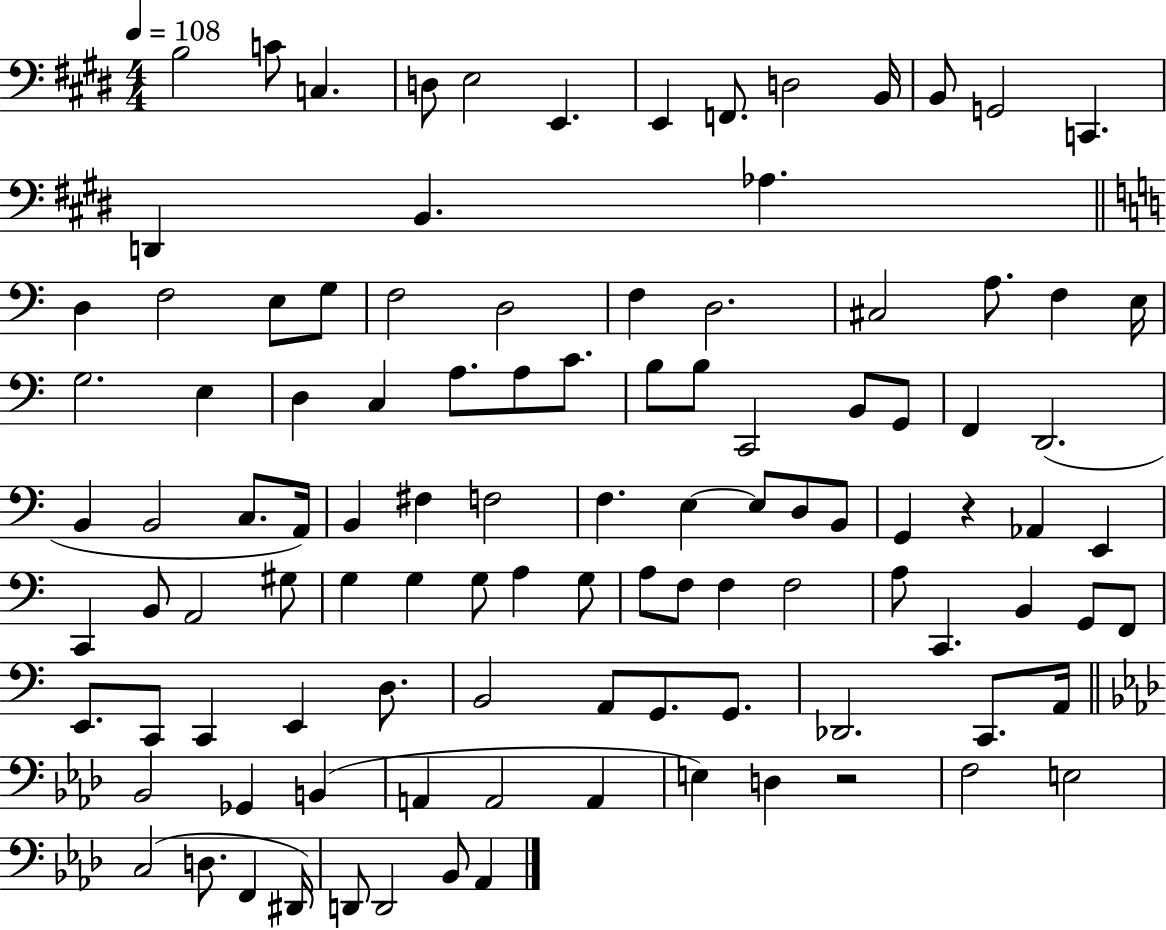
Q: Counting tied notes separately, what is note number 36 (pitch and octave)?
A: B3